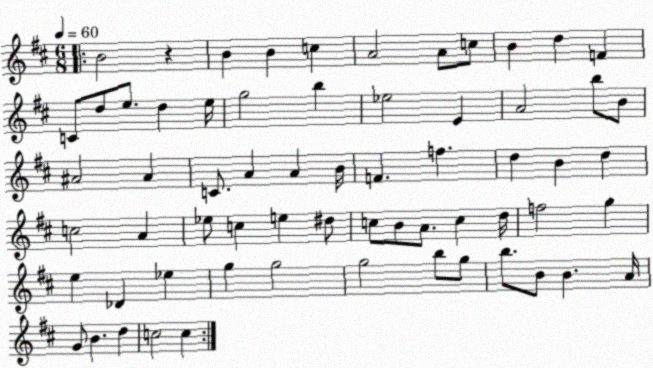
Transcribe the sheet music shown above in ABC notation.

X:1
T:
M:6/8
L:1/8
Q:1/4=60
K:D
|: B4 z2 | B2 B2 =c2 | A4 A =c | B2 d2 =F2 |
=C d e3/2 d2 e/2 | g4 b2 | _e4 =E2 | A4 b B |
^A4 ^A2 | =C3/2 A2 A2 B/2 | =F3 =f3 | d2 B2 d2 |
=c4 A2 | _e =c2 =e2 ^d | =c B A3/2 =c2 d/2 | =f4 g2 |
e2 _D2 _e2 | g2 g4 | g4 b g | b3/2 B B3 A/2 |
G B3 d2 | =c4 =c2 :|